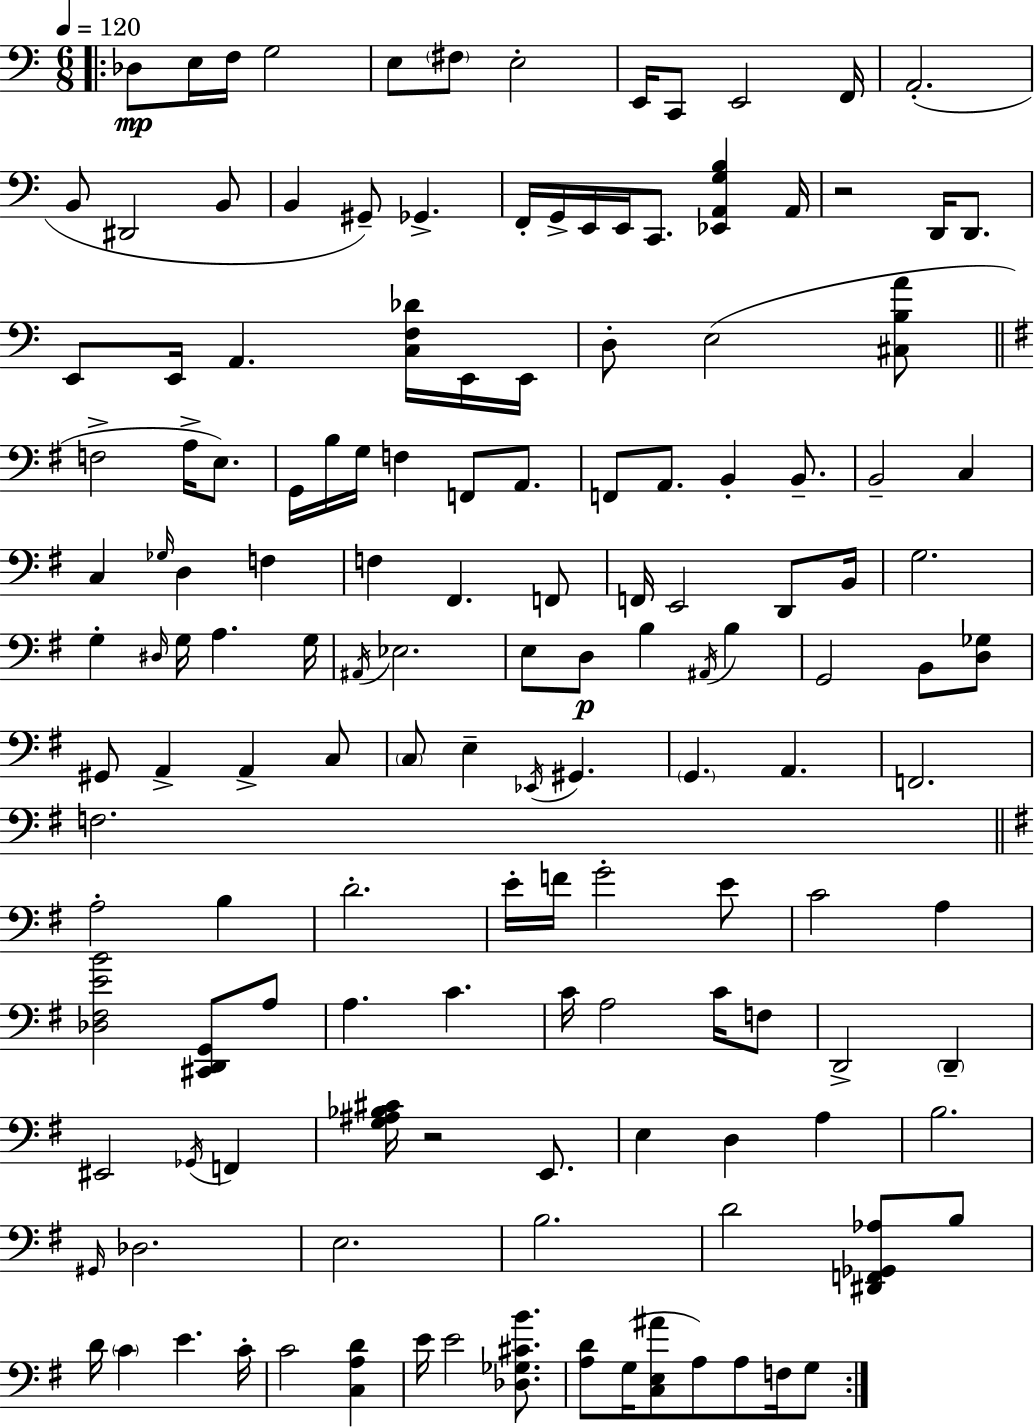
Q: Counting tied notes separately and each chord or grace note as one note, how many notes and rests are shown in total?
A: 144